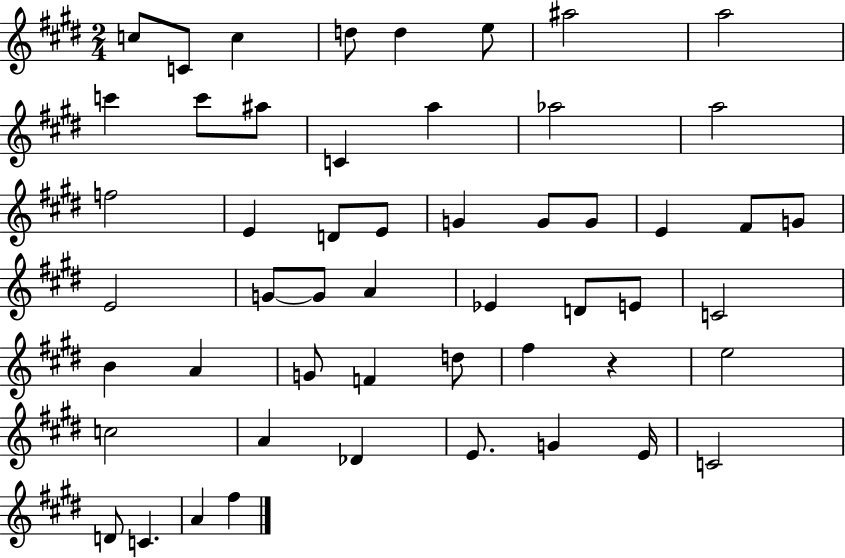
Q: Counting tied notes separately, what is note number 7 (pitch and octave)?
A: A#5